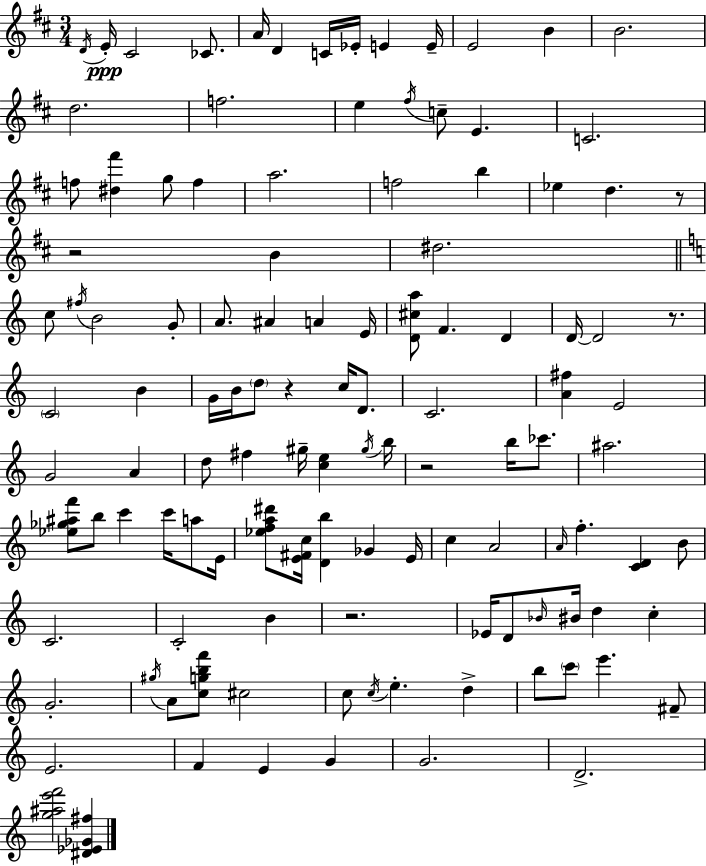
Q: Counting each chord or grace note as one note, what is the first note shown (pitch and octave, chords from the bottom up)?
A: D4